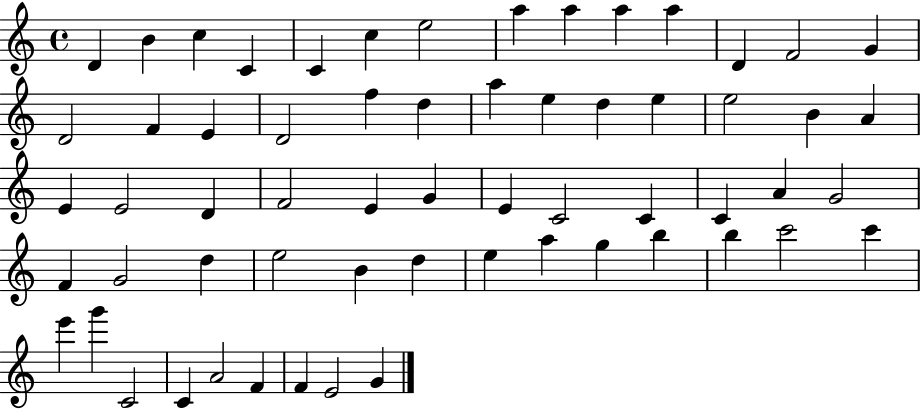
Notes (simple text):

D4/q B4/q C5/q C4/q C4/q C5/q E5/h A5/q A5/q A5/q A5/q D4/q F4/h G4/q D4/h F4/q E4/q D4/h F5/q D5/q A5/q E5/q D5/q E5/q E5/h B4/q A4/q E4/q E4/h D4/q F4/h E4/q G4/q E4/q C4/h C4/q C4/q A4/q G4/h F4/q G4/h D5/q E5/h B4/q D5/q E5/q A5/q G5/q B5/q B5/q C6/h C6/q E6/q G6/q C4/h C4/q A4/h F4/q F4/q E4/h G4/q